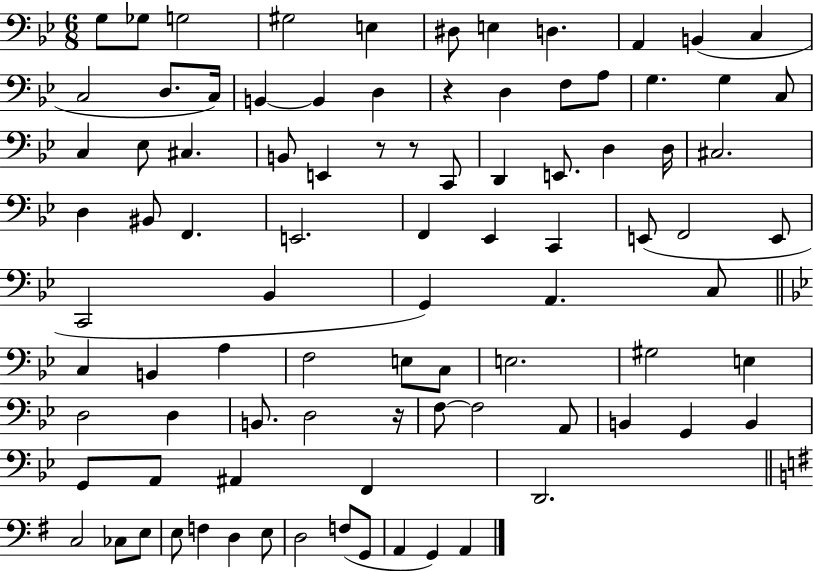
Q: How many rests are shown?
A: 4